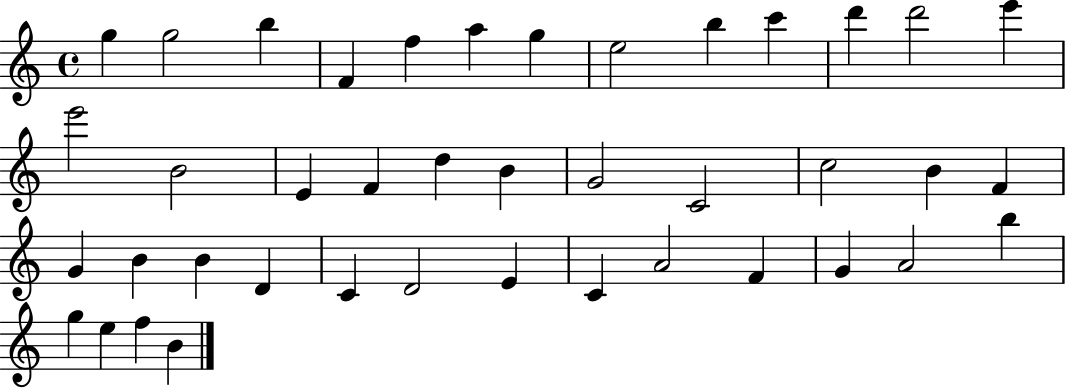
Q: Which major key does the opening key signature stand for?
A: C major